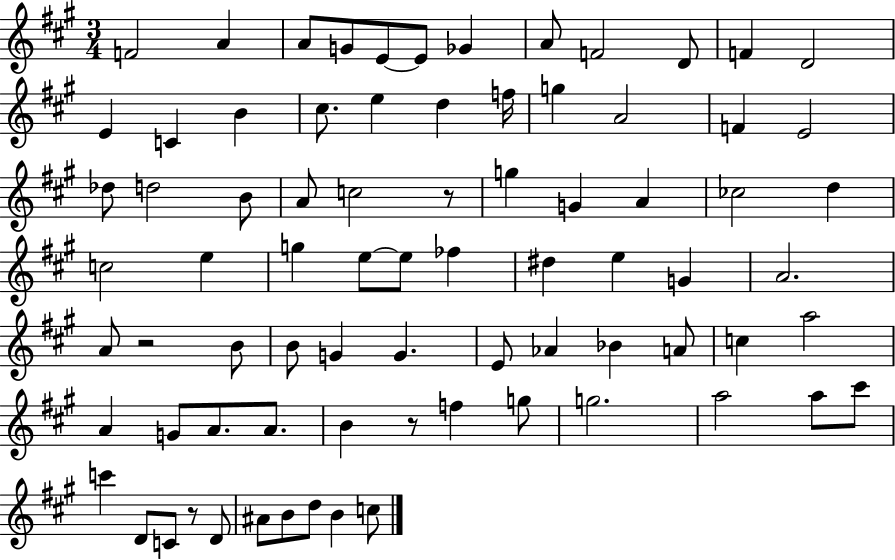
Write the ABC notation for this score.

X:1
T:
M:3/4
L:1/8
K:A
=F4 A2 | A =G E- E _G2 | A =F4 D | =F2 D4 |
E2 =C2 B2 | c3/2 e2 d2 =f/2 | =g2 A4 | =F2 E4 |
_d =d4 B | A =c4 z | =g2 =G2 A2 | _c4 d2 |
=c4 e2 | =g2 e- e _f2 | ^d2 e2 =G2 | A6 |
A z4 B | B =G2 =G3 | E _A2 _B2 =A | =c2 a4 |
A2 =G A3/2 A3/2 | B2 z =f2 =g | =g6 | a4 a c' |
=c'2 D =C z D | ^A B d B2 =c |]